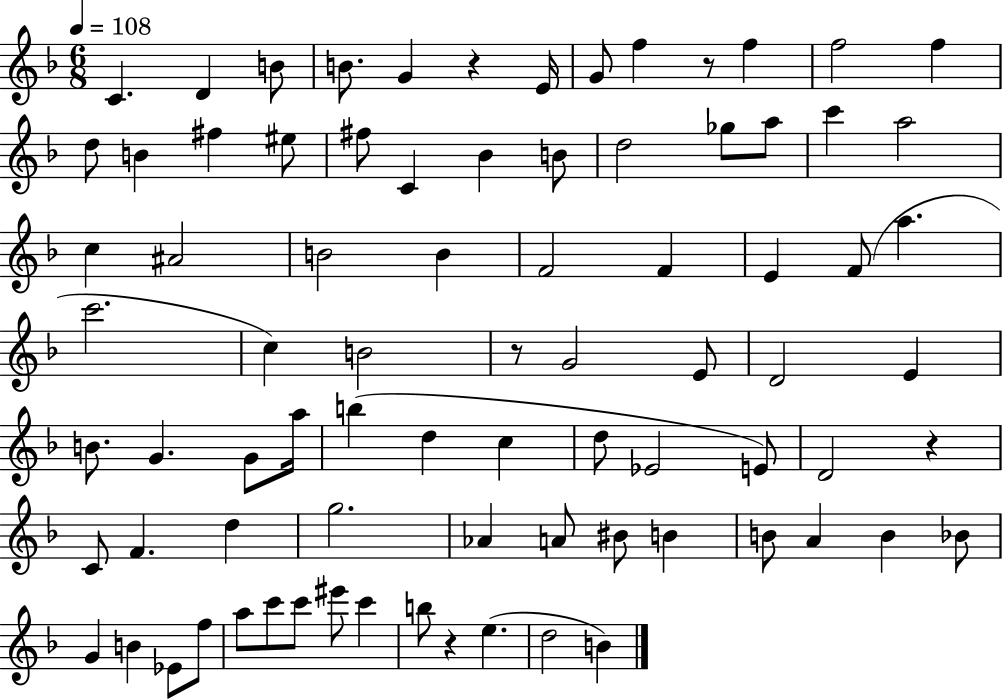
X:1
T:
M:6/8
L:1/8
Q:1/4=108
K:F
C3 D2 =B | =B3/2 G2 z2 E/2 | G f2 z f2 | f4 f2 |
d =B2 ^f2 ^e | ^f C2 B2 =B | d4 _g a | c'2 a4 |
c2 ^A4 | =B4 =B2 | F4 F2 | E2 (F a3 |
c'6 | c2) =B4 | z G4 E | D4 E2 |
=B3/2 G3 G a/2 | (=b2 d2 c2 | d _E4 =E) | D4 z2 |
C F3 d2 | g6 | _A2 =A ^B =B2 | =B A2 =B2 _B |
G2 =B2 _E f | a c' c' ^e' c'2 | =b z2 (e3 | d4 =B2) |]